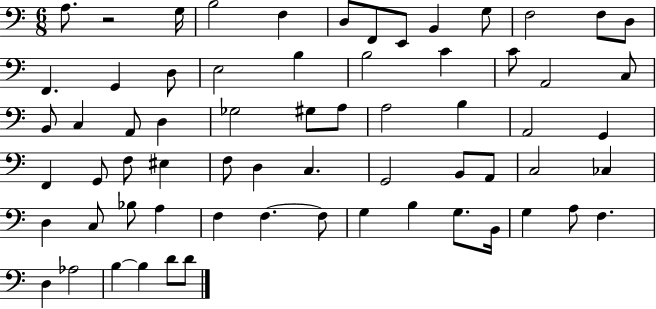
{
  \clef bass
  \numericTimeSignature
  \time 6/8
  \key c \major
  a8. r2 g16 | b2 f4 | d8 f,8 e,8 b,4 g8 | f2 f8 d8 | \break f,4. g,4 d8 | e2 b4 | b2 c'4 | c'8 a,2 c8 | \break b,8 c4 a,8 d4 | ges2 gis8 a8 | a2 b4 | a,2 g,4 | \break f,4 g,8 f8 eis4 | f8 d4 c4. | g,2 b,8 a,8 | c2 ces4 | \break d4 c8 bes8 a4 | f4 f4.~ f8 | g4 b4 g8. b,16 | g4 a8 f4. | \break d4 aes2 | b4~ b4 d'8 d'8 | \bar "|."
}